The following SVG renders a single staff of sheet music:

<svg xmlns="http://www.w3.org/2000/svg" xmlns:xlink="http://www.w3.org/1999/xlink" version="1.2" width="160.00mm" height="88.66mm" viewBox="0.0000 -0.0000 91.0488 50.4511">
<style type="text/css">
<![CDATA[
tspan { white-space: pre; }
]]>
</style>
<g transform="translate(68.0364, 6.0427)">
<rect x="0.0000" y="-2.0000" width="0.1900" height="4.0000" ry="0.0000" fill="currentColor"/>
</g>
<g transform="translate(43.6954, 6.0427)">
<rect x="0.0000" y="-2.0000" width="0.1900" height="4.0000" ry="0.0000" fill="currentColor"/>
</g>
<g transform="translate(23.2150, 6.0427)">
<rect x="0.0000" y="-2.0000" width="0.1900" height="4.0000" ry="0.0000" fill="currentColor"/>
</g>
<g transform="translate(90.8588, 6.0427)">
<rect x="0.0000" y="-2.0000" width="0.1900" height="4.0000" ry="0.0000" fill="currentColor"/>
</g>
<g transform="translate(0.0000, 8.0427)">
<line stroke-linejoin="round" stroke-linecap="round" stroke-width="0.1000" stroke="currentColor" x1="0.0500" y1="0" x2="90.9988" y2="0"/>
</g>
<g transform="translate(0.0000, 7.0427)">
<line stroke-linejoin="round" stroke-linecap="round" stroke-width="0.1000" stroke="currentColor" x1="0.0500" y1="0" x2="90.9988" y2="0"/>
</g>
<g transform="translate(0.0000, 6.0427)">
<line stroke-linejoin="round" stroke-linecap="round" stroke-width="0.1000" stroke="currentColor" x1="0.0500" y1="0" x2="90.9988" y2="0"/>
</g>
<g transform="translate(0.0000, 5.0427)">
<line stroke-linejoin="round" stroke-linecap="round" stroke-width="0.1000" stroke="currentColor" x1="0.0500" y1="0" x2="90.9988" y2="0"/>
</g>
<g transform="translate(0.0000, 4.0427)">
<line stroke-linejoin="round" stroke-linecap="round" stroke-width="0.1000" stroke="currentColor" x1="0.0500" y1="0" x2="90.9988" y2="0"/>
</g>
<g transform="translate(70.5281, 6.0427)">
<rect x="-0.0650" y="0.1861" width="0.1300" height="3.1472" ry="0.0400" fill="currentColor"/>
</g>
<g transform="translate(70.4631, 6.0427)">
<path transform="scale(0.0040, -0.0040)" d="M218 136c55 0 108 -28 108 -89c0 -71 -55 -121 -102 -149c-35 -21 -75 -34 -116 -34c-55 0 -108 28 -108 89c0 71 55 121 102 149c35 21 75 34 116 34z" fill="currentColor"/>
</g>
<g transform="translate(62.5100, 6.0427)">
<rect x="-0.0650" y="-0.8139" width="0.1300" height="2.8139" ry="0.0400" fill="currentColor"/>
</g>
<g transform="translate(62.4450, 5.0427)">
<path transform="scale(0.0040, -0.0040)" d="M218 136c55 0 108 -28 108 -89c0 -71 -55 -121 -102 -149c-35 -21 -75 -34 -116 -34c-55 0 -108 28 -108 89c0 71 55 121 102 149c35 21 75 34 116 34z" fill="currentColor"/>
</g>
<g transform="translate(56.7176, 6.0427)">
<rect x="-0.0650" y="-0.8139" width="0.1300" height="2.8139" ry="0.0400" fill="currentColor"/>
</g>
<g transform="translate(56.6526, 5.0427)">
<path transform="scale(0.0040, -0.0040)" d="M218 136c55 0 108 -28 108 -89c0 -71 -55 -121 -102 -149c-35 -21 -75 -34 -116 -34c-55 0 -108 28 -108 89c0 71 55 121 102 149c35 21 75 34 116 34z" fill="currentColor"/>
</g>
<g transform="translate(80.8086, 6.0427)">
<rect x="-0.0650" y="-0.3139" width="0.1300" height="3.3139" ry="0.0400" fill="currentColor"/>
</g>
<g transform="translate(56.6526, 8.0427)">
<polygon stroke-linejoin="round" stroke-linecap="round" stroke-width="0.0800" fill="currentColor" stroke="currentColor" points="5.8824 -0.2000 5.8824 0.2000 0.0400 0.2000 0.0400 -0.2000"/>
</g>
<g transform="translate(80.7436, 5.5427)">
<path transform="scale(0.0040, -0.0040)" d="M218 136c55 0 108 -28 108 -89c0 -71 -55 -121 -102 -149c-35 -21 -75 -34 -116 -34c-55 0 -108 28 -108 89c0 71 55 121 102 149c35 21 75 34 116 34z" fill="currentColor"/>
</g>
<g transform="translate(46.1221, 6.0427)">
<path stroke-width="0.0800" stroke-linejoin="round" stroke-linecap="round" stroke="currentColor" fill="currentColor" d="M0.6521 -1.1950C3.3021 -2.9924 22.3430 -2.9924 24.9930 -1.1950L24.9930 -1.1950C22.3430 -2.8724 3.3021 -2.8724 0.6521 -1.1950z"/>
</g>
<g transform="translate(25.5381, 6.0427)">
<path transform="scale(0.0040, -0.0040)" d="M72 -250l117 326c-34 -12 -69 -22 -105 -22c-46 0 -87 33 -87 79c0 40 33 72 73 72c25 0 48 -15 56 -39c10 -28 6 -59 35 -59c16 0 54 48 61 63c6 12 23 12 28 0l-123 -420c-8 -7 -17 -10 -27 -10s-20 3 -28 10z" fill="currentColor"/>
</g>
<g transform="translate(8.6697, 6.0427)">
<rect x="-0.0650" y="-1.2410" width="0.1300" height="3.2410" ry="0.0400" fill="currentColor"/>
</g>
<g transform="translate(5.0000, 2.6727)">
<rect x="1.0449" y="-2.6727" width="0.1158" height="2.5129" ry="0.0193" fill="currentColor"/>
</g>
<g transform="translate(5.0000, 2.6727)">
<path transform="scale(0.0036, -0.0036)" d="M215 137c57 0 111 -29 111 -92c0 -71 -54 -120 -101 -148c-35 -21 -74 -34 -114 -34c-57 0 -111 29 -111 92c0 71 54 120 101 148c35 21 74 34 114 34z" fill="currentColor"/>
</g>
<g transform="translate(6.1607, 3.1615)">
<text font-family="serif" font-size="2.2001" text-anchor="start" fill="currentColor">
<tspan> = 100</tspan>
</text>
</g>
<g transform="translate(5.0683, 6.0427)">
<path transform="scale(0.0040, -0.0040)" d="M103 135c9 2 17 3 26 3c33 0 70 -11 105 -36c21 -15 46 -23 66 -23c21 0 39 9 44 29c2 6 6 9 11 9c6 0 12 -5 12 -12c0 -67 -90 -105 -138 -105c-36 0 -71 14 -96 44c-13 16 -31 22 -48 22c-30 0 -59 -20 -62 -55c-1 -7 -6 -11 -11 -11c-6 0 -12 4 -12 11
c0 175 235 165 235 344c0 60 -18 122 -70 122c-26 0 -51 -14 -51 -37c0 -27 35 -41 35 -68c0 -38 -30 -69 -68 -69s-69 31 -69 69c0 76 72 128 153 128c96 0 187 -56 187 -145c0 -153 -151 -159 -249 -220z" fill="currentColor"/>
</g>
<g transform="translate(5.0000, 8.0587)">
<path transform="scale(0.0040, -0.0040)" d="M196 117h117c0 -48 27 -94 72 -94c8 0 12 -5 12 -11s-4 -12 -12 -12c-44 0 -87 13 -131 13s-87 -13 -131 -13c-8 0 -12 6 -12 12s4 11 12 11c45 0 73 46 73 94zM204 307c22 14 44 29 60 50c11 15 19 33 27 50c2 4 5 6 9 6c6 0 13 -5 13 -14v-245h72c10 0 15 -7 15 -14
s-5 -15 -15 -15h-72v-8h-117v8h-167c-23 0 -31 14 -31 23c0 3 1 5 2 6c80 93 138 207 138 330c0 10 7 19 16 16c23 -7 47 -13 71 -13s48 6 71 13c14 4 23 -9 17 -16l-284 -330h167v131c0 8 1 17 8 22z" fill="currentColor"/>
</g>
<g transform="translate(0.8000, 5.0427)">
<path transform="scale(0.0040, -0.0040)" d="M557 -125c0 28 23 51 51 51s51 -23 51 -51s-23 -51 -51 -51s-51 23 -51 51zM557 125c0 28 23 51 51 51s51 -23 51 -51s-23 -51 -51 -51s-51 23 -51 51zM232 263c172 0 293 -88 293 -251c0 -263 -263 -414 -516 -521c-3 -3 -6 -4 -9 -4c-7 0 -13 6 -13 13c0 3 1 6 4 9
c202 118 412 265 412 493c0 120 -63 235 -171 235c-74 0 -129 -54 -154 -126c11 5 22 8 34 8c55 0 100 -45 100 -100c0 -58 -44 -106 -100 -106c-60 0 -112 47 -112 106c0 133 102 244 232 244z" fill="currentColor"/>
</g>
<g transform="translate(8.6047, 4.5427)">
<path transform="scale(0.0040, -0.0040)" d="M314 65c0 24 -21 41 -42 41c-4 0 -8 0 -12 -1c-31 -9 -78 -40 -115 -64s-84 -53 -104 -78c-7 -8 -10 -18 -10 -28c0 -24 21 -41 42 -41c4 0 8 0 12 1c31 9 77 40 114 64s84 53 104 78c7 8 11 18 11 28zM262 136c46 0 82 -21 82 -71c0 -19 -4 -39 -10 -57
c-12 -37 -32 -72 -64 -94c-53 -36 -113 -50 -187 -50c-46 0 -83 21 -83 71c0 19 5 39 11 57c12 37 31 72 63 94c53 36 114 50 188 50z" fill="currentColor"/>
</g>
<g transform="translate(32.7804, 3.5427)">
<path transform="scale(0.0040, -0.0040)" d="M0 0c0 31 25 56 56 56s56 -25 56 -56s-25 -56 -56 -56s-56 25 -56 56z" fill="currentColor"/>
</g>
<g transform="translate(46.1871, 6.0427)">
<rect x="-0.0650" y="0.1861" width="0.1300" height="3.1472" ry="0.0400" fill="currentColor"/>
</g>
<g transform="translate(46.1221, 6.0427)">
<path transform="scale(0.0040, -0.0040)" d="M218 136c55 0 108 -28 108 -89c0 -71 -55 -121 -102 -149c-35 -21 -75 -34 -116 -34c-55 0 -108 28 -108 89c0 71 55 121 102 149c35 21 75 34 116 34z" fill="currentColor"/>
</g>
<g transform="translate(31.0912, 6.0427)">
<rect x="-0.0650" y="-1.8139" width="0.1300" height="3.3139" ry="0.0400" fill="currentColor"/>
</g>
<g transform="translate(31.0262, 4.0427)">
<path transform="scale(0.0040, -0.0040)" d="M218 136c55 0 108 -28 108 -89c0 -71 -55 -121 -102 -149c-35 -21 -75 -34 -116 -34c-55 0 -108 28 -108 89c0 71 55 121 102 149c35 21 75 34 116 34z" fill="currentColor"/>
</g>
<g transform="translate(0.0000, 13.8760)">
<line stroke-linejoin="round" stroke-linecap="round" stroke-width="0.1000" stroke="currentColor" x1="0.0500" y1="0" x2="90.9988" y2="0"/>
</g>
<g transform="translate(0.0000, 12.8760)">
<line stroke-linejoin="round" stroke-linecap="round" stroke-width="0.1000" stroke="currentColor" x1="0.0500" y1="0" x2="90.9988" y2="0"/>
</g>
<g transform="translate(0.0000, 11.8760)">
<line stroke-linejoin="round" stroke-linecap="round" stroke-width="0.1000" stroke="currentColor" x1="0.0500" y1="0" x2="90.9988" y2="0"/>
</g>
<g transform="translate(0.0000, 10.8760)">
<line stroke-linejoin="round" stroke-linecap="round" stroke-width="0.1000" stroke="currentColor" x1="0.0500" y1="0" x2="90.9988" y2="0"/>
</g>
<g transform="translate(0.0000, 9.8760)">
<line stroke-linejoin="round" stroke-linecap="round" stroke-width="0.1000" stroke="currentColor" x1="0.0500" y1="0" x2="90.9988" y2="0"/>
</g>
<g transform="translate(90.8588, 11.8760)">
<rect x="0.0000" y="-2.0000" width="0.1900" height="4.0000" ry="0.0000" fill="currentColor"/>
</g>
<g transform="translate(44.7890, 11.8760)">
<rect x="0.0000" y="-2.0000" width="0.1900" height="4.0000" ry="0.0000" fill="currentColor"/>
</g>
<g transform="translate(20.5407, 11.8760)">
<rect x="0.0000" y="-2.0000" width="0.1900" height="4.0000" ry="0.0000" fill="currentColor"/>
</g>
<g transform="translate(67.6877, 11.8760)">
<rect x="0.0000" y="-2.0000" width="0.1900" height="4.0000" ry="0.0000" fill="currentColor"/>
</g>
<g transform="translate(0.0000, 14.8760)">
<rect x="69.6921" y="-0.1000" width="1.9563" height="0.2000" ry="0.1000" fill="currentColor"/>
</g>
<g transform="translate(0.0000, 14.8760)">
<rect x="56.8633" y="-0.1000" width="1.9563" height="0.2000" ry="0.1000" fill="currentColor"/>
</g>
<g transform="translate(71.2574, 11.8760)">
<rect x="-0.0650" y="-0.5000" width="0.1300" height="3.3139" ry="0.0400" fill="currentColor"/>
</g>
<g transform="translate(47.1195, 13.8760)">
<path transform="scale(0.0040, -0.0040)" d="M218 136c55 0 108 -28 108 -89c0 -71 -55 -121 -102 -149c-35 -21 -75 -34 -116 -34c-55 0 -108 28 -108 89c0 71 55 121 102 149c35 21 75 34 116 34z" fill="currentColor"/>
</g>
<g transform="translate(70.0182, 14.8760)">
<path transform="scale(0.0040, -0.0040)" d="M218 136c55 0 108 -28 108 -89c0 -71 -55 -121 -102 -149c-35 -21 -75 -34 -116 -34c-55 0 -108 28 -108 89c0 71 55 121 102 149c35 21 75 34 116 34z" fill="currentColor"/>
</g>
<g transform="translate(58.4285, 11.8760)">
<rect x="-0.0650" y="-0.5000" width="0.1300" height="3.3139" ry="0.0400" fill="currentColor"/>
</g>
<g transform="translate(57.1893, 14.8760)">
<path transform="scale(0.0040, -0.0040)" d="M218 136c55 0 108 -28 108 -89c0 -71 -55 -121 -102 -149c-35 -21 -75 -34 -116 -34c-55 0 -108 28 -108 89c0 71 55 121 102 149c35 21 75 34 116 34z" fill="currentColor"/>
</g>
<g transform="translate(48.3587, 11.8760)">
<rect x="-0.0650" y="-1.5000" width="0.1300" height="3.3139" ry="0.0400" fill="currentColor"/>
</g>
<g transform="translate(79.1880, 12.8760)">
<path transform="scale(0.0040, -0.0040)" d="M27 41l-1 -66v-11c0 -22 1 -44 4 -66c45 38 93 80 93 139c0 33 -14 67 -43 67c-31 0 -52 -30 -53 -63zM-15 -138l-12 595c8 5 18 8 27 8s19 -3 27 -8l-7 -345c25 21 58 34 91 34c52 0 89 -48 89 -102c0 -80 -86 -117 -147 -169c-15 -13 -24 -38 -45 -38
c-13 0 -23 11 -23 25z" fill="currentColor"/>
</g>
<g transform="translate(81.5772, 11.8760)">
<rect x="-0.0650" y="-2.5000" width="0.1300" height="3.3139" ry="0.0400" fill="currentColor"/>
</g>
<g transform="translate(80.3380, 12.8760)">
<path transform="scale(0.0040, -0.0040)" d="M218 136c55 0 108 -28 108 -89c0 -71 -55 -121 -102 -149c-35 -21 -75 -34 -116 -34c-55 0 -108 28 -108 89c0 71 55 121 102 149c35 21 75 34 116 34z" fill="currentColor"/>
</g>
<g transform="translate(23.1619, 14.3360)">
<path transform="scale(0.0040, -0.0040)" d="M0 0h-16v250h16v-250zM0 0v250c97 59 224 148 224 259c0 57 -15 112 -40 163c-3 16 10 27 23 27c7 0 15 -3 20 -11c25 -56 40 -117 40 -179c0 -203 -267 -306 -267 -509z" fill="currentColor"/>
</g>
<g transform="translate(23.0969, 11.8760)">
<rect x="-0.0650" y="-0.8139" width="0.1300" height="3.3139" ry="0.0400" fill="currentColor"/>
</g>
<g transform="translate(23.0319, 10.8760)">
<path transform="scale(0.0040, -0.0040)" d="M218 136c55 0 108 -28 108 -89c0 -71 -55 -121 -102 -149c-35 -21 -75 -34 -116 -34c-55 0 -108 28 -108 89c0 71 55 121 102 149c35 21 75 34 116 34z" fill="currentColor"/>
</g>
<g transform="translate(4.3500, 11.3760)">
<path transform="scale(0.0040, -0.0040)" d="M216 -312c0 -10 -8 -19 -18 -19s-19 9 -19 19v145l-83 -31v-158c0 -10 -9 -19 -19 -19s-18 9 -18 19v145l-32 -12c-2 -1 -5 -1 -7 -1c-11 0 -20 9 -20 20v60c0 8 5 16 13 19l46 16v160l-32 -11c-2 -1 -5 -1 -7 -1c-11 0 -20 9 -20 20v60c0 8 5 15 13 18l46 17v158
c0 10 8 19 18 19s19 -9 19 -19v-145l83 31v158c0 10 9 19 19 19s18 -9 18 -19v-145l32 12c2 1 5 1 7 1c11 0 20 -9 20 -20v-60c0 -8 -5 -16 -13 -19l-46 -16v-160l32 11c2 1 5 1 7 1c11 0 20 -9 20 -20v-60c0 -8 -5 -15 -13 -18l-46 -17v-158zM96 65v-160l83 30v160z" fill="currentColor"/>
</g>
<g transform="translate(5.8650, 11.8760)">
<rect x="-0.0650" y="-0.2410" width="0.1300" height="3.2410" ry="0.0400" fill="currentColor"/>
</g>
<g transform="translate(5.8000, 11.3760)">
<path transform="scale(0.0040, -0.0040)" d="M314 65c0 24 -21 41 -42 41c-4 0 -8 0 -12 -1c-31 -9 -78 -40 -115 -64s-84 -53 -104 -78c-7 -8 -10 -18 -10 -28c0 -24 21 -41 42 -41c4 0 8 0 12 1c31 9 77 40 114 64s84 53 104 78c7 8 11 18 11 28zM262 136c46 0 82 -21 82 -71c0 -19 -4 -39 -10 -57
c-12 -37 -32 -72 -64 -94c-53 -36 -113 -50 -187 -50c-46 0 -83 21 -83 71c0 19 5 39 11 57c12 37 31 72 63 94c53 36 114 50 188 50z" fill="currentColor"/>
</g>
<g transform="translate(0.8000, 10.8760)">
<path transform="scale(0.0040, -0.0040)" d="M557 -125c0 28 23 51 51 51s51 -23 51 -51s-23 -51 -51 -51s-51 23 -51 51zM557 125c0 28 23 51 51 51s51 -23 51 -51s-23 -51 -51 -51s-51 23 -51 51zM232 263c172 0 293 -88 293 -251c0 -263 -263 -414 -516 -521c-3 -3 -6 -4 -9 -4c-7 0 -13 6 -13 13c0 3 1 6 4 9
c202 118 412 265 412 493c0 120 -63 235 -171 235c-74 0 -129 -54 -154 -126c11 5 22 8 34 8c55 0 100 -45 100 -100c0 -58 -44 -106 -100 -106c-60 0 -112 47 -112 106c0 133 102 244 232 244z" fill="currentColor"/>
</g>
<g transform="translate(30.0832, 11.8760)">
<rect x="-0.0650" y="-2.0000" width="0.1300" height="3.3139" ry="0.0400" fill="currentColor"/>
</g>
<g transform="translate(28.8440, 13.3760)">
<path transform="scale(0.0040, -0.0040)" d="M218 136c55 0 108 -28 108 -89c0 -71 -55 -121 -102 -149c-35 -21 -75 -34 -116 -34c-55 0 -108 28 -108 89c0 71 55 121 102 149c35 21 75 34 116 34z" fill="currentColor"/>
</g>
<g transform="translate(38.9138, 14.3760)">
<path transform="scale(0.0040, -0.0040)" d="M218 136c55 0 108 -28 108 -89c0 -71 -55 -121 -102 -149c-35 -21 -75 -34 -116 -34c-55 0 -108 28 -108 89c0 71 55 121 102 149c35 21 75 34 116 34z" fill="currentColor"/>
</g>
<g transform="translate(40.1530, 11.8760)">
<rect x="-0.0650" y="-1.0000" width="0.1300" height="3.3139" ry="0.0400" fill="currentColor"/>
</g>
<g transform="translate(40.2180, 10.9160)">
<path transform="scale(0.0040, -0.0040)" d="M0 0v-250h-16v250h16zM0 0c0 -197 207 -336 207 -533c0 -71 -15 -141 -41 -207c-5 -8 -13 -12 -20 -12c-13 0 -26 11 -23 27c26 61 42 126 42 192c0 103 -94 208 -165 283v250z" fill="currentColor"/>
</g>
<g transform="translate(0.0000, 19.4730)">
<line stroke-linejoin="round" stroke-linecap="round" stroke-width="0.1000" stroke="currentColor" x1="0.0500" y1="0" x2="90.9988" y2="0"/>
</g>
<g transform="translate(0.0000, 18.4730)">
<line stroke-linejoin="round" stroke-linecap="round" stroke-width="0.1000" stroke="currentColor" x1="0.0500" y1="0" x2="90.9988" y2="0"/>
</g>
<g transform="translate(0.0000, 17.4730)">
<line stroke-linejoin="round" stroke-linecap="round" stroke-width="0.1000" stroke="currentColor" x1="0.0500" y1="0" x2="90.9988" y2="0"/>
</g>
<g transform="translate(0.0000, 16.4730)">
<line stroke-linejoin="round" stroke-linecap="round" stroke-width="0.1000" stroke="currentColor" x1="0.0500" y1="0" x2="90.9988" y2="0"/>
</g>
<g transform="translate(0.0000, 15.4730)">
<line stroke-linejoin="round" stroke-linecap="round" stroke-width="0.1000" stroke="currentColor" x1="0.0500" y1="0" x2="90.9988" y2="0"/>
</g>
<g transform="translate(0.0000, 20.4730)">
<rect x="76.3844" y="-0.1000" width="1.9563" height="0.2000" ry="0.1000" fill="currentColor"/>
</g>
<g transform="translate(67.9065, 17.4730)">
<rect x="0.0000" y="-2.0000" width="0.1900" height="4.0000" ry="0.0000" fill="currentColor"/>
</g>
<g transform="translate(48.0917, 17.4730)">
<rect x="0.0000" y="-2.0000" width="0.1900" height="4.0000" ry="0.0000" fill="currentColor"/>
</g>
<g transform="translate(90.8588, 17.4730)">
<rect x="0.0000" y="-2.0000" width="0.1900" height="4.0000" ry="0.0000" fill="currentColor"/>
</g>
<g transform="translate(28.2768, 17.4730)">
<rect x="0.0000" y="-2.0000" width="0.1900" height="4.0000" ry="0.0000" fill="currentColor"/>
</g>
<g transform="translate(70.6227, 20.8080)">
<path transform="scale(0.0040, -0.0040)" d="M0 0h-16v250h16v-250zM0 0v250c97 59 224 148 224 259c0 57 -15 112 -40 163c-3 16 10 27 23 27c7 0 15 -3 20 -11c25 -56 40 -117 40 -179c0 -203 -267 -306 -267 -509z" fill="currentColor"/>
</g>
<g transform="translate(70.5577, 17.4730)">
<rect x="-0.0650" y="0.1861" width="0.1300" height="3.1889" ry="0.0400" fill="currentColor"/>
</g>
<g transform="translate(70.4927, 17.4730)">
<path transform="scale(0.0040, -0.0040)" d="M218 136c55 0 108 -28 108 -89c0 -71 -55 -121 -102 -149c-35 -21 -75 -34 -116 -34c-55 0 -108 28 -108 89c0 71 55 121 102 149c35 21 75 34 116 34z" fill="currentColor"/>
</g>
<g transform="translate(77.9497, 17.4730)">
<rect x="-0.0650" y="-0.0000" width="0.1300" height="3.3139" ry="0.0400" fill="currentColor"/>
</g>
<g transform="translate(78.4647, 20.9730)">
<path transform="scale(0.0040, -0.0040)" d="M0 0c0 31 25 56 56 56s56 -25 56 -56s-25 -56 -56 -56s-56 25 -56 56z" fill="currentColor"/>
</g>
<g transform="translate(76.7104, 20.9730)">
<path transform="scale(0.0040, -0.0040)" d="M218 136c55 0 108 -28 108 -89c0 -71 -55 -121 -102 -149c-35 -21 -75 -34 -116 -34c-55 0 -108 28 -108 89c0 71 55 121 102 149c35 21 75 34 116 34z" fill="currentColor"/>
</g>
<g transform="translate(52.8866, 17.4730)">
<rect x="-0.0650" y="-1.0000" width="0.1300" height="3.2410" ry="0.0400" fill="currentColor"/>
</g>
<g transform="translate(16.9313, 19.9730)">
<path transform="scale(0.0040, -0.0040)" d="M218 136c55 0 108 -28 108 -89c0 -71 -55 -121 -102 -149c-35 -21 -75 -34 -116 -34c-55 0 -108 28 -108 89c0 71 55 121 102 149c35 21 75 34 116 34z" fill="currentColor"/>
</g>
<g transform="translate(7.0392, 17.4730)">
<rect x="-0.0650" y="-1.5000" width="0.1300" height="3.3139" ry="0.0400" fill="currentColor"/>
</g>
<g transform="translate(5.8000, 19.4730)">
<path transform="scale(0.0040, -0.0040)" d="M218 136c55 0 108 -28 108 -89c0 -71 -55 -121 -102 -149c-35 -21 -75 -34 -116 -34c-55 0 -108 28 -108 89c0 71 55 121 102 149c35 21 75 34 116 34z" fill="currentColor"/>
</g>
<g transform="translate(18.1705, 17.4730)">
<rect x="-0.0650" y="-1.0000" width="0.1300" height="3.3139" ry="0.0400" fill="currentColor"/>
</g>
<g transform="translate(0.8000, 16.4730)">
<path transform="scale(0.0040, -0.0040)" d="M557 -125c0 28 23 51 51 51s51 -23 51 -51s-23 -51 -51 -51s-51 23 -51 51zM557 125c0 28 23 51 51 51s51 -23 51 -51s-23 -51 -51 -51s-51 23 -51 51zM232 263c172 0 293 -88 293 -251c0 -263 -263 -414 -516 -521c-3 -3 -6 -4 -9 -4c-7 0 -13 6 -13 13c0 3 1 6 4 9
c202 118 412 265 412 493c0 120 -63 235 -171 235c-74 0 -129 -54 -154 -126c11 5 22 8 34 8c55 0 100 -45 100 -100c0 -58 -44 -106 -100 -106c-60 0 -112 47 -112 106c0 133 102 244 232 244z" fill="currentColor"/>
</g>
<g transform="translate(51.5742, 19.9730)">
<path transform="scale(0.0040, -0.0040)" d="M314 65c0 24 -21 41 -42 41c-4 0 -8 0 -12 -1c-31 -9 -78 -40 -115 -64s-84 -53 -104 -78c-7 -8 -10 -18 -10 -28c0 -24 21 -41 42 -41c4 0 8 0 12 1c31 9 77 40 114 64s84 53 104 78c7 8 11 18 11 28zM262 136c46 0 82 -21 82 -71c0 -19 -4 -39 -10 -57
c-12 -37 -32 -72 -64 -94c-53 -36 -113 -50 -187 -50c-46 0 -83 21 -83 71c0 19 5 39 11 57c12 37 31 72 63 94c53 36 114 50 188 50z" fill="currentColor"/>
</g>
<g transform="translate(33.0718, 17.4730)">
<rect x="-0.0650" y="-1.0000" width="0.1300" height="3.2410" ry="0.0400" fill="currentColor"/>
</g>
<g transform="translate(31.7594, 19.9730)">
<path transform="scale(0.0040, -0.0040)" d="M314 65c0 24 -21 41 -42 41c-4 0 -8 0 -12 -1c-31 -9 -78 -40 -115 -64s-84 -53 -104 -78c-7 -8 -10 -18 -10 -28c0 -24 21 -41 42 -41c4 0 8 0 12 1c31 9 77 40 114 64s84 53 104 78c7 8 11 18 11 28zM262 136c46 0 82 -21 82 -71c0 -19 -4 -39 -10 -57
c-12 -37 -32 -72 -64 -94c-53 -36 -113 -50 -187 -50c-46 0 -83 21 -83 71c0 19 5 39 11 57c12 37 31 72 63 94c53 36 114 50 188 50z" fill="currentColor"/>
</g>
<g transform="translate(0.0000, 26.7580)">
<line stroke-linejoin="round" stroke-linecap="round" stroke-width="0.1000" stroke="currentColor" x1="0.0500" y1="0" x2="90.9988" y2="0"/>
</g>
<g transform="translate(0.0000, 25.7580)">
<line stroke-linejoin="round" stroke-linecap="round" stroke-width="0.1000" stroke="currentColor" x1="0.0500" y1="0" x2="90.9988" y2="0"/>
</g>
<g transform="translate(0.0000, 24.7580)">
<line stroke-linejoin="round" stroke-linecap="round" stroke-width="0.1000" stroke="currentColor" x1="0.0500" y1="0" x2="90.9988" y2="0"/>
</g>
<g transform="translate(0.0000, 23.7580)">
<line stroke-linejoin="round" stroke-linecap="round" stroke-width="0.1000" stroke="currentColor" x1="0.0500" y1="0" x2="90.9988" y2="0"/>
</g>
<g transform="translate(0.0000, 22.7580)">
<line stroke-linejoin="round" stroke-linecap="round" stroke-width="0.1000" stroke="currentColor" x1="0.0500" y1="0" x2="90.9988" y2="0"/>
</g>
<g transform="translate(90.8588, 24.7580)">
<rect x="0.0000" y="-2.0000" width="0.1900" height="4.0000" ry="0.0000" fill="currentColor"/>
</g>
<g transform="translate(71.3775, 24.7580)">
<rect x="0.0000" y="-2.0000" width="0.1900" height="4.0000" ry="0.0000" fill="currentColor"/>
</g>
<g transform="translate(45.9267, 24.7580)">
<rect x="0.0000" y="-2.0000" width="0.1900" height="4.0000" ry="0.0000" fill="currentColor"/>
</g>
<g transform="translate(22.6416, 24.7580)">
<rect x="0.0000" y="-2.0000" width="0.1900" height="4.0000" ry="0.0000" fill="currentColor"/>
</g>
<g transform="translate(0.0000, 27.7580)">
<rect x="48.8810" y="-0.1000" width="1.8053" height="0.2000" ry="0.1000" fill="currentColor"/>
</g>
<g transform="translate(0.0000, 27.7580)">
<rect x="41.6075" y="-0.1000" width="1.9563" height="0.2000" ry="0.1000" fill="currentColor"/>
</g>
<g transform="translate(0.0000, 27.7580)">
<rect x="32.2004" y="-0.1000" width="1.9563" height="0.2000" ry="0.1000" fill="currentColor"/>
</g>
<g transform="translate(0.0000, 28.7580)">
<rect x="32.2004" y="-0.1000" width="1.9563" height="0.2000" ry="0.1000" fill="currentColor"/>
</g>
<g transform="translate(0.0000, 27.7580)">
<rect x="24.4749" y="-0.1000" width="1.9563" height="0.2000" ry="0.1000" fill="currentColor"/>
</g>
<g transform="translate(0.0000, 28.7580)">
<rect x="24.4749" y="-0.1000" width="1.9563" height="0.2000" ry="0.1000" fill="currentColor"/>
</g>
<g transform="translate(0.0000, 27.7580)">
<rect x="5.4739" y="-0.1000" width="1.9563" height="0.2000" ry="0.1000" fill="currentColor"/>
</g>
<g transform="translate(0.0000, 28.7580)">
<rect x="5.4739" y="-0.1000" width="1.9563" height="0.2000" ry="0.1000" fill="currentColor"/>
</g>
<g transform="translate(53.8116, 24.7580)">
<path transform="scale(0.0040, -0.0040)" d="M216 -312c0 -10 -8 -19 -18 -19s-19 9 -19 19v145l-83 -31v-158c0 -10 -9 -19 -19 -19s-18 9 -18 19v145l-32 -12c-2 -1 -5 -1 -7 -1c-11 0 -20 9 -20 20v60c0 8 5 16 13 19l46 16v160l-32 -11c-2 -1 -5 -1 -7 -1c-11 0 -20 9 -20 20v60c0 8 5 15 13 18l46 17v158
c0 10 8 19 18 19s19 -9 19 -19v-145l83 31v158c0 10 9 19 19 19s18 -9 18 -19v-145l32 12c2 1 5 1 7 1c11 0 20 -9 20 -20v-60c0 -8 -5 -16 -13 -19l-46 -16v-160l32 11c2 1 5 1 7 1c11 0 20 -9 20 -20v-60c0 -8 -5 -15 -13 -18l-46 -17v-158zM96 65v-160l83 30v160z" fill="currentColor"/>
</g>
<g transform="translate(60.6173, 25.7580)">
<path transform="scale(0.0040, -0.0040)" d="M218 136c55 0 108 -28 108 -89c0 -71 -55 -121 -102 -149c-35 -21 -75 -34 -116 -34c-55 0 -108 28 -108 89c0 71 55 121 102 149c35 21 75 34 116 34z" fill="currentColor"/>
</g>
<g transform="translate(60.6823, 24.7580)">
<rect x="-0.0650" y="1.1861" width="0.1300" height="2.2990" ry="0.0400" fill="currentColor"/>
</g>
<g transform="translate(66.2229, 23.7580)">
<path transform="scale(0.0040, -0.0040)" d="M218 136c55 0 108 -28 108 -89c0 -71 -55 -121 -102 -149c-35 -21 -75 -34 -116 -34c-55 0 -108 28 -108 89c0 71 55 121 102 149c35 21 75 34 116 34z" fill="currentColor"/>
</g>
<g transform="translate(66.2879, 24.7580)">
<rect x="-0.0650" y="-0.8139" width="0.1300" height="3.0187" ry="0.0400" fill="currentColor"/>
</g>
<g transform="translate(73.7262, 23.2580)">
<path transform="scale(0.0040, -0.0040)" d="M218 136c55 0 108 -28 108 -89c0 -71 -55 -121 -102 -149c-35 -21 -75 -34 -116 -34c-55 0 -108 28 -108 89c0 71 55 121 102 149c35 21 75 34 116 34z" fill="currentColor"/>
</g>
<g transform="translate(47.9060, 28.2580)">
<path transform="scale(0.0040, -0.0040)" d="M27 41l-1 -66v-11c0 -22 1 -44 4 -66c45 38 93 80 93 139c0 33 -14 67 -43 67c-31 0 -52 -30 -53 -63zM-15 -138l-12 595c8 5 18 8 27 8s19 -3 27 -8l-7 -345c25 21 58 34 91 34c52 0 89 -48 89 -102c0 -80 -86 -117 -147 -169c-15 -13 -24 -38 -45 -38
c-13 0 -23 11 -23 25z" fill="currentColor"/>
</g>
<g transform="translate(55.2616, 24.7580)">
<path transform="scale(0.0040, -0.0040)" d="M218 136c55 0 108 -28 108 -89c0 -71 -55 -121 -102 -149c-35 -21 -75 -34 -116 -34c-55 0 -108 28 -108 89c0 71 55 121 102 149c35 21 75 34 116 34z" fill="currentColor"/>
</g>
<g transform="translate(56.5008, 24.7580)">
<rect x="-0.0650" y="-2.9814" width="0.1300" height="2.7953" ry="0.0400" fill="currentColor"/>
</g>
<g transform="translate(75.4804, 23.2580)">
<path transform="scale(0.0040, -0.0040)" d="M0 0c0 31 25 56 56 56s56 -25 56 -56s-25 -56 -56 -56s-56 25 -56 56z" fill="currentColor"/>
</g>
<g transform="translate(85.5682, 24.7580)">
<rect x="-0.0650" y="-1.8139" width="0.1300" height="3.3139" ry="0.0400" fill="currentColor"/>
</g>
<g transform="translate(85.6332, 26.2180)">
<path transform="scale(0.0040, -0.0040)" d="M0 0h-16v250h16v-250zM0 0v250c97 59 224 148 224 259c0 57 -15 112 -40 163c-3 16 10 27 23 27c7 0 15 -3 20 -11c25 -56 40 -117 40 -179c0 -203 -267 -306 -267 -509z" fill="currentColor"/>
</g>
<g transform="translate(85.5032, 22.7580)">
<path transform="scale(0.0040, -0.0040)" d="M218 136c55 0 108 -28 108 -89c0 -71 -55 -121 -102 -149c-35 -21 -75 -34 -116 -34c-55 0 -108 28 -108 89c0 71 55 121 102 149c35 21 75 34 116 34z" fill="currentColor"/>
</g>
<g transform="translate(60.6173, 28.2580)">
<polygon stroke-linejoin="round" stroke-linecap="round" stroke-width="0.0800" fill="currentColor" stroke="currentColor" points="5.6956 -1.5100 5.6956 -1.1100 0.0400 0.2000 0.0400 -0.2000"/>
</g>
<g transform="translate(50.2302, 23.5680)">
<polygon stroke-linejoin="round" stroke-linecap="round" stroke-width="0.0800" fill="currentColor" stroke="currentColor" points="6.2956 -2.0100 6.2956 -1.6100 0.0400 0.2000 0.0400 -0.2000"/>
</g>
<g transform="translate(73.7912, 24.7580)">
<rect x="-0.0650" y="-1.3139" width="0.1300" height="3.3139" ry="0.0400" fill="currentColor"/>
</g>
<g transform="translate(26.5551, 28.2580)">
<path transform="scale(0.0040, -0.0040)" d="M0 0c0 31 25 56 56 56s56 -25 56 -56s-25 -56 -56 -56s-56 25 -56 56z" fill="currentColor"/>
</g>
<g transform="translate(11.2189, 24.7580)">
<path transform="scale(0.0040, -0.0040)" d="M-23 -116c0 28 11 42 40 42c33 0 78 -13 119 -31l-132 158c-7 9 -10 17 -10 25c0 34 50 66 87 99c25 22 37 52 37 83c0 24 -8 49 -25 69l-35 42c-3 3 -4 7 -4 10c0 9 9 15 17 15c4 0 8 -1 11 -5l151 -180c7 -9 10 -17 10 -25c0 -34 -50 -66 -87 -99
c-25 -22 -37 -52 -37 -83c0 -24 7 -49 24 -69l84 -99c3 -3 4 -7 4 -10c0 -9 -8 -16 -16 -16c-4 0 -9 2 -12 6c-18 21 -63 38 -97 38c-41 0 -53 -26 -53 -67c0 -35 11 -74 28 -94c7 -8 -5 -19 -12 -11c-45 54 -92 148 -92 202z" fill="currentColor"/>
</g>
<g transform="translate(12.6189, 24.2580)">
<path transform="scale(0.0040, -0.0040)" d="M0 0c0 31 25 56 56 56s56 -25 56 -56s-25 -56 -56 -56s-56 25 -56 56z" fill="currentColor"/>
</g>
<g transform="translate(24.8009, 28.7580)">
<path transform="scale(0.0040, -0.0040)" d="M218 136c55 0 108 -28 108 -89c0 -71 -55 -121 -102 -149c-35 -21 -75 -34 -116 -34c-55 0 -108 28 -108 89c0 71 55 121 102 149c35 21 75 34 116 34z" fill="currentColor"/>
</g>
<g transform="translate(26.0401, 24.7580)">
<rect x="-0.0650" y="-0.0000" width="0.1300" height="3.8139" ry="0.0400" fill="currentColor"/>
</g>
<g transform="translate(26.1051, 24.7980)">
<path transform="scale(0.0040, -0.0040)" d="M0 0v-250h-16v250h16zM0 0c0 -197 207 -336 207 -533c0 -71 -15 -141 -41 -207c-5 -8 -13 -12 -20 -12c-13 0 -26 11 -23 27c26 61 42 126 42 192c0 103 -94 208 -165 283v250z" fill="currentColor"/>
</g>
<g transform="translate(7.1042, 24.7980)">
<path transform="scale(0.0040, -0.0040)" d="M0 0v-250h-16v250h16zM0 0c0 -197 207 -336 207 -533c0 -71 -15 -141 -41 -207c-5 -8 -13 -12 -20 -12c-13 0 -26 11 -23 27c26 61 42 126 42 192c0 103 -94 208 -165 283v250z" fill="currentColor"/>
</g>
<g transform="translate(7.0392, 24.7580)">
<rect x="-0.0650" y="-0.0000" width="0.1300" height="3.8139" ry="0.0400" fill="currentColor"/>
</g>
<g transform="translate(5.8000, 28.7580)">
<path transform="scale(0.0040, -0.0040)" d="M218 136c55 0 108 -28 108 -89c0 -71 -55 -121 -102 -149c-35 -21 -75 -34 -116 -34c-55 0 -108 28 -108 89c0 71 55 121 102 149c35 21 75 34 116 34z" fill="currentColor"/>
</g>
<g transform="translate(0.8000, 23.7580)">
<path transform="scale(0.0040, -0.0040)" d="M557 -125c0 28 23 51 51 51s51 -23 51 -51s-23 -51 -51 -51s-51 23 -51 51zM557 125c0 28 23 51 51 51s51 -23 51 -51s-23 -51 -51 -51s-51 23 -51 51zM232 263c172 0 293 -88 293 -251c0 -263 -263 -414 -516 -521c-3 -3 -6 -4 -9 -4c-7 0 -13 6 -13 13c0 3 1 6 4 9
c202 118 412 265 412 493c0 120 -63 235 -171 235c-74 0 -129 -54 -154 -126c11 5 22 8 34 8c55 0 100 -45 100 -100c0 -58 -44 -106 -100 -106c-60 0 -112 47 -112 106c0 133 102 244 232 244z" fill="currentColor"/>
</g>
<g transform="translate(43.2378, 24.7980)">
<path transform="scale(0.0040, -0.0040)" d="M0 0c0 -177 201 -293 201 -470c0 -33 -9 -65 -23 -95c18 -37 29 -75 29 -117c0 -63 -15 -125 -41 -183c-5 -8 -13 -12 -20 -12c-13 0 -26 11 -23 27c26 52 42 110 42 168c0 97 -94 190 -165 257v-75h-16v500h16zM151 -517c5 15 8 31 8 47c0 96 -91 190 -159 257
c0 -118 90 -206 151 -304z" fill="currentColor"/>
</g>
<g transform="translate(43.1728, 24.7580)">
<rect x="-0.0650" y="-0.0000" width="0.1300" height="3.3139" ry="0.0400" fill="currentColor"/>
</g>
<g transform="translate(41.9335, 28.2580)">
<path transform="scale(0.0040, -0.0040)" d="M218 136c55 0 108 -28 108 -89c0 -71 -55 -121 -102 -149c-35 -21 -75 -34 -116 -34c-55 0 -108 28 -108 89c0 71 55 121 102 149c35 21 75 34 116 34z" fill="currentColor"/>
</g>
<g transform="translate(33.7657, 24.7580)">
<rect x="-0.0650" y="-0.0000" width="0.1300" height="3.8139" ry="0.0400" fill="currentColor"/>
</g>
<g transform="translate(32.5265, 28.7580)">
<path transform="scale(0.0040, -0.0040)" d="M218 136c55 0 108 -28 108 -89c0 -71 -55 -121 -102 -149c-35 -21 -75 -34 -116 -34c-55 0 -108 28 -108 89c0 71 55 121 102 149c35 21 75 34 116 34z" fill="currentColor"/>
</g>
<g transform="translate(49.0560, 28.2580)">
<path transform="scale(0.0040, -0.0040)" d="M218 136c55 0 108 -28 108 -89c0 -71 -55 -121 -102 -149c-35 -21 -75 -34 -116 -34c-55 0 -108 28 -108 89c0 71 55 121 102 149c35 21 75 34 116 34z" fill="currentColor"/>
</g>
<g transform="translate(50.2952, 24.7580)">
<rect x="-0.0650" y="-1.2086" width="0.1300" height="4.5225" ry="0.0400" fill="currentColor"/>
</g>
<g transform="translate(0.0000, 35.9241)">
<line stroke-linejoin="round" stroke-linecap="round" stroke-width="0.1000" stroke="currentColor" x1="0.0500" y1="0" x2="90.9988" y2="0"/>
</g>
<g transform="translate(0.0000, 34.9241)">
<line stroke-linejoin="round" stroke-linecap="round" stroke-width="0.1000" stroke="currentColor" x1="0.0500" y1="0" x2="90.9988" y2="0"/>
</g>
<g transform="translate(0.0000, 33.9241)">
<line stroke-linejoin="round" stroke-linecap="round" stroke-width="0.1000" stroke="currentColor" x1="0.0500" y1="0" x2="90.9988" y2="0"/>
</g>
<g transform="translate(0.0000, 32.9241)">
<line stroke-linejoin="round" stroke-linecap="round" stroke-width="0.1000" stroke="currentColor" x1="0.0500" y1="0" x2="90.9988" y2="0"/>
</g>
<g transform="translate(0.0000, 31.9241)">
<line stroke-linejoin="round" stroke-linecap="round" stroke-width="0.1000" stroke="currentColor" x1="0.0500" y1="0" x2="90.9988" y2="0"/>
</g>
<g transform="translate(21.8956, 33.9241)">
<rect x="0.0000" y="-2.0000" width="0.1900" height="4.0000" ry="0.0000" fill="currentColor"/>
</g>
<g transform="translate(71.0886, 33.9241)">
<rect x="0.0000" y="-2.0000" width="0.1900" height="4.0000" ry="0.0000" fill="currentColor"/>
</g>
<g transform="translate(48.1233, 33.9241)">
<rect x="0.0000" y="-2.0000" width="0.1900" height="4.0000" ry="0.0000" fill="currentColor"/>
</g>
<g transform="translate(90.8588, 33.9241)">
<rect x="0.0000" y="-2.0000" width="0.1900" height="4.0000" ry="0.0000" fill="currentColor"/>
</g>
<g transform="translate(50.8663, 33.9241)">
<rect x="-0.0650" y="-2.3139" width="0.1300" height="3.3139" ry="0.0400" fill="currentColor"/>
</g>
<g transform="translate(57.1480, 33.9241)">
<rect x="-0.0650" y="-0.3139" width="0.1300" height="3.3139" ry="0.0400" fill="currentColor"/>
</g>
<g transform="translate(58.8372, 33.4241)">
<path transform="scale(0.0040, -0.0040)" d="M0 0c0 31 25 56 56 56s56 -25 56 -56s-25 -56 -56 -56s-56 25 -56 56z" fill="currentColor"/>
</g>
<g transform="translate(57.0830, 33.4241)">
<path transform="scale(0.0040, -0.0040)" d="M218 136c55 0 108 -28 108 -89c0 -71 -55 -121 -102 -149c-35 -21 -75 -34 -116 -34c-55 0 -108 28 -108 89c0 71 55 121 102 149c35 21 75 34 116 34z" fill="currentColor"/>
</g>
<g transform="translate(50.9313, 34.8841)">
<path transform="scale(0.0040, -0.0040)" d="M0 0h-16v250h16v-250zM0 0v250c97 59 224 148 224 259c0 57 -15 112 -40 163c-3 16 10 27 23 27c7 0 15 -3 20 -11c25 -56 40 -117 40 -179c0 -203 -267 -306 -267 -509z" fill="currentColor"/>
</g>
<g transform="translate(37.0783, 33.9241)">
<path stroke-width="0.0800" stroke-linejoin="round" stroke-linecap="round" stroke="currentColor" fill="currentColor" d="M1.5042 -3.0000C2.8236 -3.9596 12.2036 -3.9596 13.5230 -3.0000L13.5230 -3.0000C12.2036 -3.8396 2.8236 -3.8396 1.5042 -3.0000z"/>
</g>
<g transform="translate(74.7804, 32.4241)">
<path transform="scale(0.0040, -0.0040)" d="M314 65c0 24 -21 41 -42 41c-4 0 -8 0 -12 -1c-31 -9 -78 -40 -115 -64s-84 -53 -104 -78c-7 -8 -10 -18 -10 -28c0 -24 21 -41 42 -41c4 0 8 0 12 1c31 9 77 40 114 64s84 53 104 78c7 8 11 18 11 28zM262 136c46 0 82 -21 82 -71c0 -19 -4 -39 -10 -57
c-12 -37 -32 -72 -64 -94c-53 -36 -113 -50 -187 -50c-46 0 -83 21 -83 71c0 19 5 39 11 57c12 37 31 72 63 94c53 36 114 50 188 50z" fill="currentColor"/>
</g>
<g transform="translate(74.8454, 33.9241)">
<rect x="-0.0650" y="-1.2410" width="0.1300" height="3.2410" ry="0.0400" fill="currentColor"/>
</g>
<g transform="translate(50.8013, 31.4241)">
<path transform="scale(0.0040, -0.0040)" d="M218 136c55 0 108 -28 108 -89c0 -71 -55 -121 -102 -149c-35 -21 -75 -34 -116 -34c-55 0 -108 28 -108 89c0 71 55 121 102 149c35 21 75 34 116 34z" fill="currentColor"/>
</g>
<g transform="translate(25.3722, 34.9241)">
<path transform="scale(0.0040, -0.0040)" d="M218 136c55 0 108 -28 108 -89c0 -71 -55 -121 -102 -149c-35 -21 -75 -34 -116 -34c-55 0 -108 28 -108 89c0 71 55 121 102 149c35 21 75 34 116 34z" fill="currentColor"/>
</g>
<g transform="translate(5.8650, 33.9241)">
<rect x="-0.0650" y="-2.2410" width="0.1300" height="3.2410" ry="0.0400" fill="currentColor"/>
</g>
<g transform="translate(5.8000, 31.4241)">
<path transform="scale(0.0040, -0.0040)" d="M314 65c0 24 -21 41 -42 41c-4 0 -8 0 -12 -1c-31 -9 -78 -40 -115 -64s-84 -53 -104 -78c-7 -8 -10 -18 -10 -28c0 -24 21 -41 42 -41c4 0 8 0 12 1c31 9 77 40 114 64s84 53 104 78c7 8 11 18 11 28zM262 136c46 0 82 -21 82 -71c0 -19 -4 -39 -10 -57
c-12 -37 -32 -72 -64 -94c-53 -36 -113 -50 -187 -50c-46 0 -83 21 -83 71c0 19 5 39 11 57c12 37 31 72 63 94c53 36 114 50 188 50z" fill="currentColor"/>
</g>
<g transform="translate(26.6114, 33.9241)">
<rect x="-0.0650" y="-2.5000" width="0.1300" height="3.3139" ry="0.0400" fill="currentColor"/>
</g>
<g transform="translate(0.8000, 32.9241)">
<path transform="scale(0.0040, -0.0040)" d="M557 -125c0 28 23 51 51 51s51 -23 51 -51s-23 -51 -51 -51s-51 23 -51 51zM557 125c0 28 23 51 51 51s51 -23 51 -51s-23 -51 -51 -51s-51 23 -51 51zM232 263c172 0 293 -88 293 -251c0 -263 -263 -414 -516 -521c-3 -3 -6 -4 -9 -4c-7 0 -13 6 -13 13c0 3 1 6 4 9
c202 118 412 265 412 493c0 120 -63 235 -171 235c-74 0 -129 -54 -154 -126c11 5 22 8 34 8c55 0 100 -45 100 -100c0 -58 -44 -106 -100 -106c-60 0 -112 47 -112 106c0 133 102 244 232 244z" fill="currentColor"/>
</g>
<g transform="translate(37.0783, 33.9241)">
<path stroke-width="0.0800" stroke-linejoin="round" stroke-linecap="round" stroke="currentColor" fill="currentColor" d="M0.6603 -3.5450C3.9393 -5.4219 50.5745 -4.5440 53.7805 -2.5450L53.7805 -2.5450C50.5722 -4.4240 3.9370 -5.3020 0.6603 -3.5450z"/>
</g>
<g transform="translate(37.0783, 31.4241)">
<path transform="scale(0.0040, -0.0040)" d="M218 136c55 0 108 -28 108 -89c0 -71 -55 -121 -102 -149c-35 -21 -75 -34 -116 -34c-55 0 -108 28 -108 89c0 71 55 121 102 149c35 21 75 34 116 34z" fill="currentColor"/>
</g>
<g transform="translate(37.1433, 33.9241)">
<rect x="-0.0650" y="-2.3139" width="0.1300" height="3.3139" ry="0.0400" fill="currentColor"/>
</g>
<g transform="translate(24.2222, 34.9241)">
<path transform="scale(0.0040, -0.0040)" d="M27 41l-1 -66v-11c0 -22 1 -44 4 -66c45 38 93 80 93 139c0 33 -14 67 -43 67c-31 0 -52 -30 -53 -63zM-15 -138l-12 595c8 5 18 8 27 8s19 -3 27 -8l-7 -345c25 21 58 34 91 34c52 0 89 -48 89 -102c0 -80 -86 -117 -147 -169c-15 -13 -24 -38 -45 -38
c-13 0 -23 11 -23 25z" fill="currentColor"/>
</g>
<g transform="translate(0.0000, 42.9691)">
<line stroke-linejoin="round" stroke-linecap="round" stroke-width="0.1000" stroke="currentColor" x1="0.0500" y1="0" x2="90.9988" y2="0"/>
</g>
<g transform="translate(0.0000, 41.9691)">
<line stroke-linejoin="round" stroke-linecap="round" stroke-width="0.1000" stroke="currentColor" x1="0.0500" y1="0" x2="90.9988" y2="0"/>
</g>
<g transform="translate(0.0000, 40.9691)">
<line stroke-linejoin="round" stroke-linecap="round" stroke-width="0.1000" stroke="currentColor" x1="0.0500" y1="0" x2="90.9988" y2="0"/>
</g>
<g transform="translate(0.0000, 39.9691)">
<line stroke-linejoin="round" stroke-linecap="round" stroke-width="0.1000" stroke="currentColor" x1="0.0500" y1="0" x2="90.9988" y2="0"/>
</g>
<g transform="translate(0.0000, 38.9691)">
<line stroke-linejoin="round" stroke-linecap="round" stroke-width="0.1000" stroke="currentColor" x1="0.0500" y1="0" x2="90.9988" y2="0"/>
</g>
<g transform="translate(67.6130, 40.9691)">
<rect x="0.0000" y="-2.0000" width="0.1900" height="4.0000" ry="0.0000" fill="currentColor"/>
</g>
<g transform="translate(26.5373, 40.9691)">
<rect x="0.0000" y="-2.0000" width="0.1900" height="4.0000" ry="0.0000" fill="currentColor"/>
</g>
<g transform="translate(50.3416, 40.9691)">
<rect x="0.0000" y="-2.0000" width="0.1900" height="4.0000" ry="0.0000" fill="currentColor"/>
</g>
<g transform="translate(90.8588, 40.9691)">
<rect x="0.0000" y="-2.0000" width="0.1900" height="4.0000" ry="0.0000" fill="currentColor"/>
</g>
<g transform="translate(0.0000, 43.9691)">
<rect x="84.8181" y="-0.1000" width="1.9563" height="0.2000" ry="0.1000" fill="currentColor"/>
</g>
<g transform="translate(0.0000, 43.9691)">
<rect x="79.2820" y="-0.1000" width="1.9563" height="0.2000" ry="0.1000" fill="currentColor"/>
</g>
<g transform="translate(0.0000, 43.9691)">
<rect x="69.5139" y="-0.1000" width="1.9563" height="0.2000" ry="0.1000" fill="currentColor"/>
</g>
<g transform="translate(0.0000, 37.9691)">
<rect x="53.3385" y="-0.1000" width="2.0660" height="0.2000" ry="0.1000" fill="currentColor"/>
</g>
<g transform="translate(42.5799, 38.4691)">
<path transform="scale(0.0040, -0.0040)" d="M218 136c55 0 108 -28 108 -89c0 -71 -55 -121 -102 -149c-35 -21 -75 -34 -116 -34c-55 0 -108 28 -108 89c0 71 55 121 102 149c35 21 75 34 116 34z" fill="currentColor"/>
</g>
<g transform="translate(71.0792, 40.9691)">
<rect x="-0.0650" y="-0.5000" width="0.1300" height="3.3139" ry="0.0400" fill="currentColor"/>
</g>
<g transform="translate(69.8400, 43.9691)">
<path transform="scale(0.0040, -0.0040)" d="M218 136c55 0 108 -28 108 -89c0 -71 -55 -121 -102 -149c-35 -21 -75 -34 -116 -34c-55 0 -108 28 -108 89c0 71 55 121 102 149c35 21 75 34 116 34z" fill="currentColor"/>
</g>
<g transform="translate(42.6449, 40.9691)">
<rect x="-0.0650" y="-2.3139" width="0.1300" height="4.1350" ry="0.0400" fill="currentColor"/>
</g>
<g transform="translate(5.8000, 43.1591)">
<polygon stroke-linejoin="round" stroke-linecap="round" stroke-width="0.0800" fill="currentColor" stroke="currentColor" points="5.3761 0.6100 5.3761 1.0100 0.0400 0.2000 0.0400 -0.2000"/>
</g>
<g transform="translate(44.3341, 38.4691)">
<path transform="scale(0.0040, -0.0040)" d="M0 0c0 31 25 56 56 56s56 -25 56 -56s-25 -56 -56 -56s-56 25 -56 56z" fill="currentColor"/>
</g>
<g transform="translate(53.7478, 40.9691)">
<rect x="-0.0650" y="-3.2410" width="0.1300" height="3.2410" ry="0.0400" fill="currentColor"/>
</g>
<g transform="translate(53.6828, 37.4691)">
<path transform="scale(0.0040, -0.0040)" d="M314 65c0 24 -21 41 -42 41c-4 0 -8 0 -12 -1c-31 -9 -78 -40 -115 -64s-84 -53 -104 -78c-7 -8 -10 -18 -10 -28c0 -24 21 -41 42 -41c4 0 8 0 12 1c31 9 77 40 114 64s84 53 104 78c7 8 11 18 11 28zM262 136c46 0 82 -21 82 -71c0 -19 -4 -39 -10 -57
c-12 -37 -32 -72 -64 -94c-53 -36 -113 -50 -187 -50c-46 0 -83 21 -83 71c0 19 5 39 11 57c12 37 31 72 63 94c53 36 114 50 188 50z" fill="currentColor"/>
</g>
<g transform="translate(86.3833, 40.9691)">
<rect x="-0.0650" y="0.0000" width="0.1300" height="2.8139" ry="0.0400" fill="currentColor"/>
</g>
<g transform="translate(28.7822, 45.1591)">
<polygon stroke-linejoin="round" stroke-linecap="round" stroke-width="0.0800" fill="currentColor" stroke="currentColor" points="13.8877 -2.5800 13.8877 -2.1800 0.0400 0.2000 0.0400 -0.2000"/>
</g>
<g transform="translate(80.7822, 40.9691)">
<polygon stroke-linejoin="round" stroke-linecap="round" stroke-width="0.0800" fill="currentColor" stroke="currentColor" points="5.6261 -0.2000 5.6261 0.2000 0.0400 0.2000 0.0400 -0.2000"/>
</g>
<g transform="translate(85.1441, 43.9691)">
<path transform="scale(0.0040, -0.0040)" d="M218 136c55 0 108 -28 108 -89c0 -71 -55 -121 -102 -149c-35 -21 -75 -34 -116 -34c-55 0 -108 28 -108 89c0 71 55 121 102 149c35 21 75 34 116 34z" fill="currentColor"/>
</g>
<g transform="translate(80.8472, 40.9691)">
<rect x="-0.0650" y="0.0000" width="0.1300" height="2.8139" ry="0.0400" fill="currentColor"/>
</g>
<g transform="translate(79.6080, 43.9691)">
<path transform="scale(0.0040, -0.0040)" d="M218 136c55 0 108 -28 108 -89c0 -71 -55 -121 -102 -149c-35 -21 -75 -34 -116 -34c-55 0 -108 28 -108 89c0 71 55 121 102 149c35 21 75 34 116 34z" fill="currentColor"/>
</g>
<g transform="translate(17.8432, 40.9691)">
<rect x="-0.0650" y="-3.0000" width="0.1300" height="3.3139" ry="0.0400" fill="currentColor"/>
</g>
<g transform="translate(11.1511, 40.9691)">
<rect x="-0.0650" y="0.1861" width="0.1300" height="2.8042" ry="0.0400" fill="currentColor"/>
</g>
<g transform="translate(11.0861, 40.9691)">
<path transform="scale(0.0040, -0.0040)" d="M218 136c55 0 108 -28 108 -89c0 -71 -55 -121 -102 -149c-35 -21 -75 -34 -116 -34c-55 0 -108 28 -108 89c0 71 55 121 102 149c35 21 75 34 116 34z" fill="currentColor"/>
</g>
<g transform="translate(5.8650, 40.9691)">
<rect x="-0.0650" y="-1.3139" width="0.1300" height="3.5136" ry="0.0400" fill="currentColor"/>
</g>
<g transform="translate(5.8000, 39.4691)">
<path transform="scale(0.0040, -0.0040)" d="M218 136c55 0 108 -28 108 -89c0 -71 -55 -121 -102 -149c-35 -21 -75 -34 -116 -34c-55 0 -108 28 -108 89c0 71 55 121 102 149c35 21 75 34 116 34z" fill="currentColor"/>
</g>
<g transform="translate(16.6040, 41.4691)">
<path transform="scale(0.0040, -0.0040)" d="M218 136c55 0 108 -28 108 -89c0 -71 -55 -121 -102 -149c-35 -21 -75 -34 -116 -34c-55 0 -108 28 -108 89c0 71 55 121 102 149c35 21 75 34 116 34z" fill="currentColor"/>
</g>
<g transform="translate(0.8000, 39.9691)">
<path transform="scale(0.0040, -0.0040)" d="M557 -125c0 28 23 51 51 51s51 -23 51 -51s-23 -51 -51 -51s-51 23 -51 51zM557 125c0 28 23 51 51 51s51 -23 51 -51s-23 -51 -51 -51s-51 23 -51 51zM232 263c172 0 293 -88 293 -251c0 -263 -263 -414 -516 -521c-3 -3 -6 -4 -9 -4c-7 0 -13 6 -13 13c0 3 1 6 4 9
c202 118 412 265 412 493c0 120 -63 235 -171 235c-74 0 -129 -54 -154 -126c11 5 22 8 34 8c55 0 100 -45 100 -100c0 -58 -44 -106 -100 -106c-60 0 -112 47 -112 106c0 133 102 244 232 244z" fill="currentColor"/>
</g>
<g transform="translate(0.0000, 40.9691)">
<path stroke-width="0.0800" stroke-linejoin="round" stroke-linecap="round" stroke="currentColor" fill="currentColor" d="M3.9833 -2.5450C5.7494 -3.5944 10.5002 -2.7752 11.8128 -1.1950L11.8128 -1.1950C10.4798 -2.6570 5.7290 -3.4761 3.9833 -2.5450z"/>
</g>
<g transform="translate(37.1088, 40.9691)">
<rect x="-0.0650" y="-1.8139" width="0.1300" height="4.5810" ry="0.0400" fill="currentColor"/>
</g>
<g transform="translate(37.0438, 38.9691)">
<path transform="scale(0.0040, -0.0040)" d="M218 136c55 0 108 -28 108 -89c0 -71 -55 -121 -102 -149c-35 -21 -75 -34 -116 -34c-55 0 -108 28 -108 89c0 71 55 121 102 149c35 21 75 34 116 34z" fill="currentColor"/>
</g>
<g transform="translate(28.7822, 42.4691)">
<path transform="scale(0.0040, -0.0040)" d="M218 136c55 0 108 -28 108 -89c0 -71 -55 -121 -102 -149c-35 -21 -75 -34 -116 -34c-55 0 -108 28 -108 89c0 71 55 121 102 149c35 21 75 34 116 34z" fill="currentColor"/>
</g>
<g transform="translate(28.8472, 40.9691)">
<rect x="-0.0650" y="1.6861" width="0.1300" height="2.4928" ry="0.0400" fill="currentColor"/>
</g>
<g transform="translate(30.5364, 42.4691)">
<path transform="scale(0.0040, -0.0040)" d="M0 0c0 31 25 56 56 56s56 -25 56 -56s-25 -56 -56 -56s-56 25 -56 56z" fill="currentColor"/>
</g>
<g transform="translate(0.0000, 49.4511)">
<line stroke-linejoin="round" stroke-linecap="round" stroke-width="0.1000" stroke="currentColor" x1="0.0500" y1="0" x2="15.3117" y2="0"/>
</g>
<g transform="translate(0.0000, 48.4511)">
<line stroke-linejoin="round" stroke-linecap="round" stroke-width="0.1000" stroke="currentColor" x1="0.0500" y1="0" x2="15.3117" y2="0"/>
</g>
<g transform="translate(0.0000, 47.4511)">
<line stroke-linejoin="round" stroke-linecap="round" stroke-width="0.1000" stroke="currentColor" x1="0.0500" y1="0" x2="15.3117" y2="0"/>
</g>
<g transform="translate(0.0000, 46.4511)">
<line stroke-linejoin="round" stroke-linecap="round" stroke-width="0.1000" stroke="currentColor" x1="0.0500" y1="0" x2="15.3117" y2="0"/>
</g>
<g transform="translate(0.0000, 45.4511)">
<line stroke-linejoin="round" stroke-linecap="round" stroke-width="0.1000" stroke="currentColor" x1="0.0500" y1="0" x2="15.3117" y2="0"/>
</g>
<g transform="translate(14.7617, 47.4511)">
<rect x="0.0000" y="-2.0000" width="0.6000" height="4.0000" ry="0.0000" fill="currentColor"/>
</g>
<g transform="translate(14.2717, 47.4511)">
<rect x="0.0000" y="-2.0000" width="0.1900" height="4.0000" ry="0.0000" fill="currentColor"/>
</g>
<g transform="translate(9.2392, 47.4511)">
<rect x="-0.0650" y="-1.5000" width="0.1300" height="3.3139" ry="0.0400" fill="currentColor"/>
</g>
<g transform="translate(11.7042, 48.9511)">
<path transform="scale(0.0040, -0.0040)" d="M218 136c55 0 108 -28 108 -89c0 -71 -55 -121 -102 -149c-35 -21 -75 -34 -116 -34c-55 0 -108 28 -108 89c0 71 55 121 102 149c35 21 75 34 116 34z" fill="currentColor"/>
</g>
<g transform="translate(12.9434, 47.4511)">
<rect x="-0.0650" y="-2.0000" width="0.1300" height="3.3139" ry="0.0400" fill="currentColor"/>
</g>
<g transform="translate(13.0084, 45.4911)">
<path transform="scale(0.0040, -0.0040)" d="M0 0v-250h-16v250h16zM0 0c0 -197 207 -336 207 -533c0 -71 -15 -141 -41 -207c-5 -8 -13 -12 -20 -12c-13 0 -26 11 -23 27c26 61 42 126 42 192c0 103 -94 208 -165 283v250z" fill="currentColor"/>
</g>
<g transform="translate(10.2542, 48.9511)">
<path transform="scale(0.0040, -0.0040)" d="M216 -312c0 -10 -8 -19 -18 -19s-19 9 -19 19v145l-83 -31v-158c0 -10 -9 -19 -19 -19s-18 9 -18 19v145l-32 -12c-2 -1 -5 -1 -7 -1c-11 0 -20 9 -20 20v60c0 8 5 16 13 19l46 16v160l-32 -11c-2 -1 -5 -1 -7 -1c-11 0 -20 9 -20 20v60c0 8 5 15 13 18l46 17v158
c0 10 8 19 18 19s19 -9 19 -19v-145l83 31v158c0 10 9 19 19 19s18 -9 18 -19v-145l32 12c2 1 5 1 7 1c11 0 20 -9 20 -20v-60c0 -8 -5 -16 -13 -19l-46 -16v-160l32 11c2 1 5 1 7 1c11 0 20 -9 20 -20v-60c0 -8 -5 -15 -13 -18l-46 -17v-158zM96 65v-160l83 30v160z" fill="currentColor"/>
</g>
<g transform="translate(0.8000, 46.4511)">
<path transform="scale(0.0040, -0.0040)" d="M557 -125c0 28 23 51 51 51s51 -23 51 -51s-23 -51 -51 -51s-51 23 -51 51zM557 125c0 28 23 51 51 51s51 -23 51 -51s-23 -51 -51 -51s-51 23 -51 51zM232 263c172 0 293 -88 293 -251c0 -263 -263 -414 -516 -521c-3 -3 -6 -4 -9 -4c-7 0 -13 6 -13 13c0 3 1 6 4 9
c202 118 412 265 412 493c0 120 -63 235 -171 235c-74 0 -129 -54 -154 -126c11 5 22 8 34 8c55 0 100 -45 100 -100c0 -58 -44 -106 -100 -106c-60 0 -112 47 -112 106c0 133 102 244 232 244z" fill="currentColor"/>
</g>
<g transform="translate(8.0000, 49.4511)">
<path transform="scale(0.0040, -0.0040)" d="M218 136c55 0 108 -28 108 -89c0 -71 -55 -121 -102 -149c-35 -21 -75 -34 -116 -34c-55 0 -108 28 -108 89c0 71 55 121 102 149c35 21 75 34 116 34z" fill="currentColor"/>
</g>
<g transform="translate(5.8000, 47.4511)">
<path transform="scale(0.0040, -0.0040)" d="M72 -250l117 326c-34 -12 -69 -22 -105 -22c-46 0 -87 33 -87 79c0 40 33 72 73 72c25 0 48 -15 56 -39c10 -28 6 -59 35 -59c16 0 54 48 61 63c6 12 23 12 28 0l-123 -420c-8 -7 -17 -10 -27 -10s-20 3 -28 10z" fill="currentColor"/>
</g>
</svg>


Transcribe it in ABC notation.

X:1
T:
M:2/4
L:1/8
Q:1/4=100
K:C clef=bass
G,4 | z A,3 | (D,2 F, F, | D,2) E,2 |
^E,4 | F, A,,2 F,, | G,,2 E,,2 | E,,2 _B,,2 |
G,,2 F,,2 | F,,4 | F,,4 | D, D,,3 |
C,, z3 | C,,3/2 C,,2 D,,/2 | _D,, ^D, B,, F, | G,3 A, |
B,4 | _B,,2 (=B,2- | B, E,3 | G,4 |
G, D,) C,2 | A,,3/2 A, B,3/2 | D4 | E,,2 E,, E,, |
z G,,2 ^A,, |]